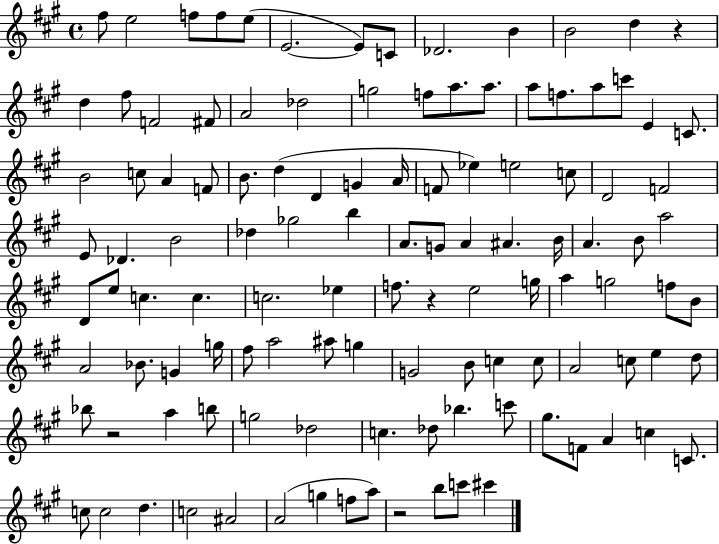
X:1
T:
M:C
L:1/8
K:A
f e4 =f =f (e | E6- E) =C | _D6 B2 | B4 d2 z2 |
d2 f =F4 ^F | A4 _d4 | =g4 =f a3/2 a3/2 | a =f3/2 a =c' E2 =C3/2 |
B4 =c A2 =F | B3/2 (d2 D2 =G2 A/2 | =F _e2) =e4 =c | D4 =F4 |
E _D3 B4 | _d2 _g4 b2 | A3/2 =G A2 ^A3 B/2 | A3 B a4 |
D e =c3 =c3 | =c6 _e2 | =f3/2 z2 e4 =g/2 | a2 =g4 =f B |
A4 _B3/2 =G2 =g/2 | f a4 ^a =g2 | =G4 B =c2 =c | A4 =c e2 d |
_b z4 a2 =b | =g4 _d4 | =c3 _d _b3 =c' | g3/2 =F A2 =c2 =C3/2 |
=c =c4 d3 | =c4 ^A4 | (A4 =g2 =f a) | z4 b =c' ^c'2 |]